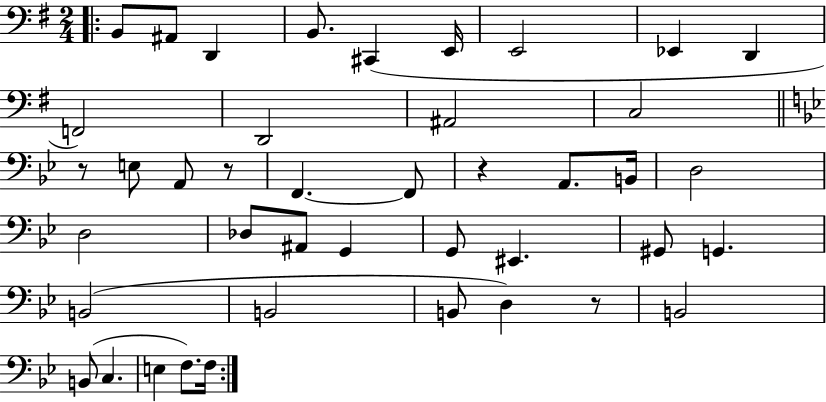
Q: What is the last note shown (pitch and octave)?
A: F3